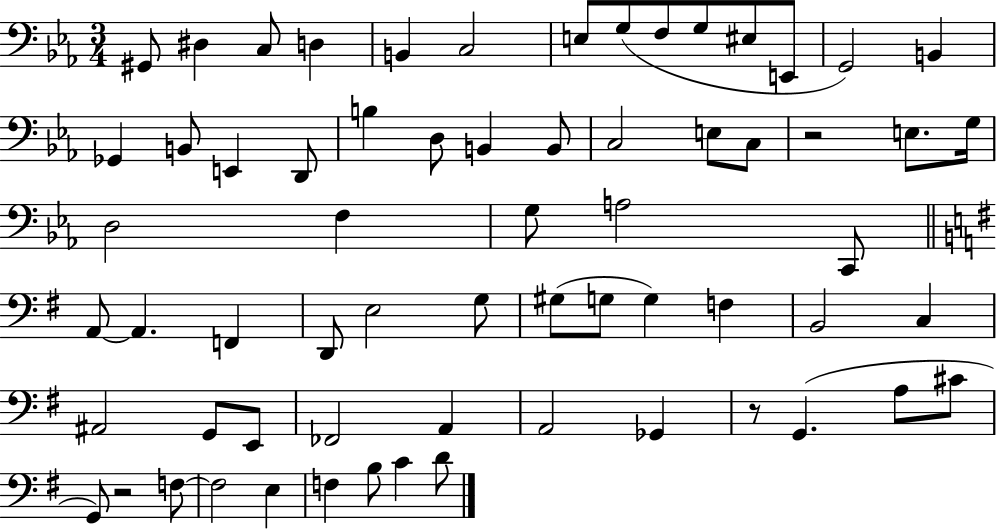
X:1
T:
M:3/4
L:1/8
K:Eb clef=bass
^G,, ^D,2 C, =D,2 | =B,,2 C,4 | =E, (G, F, G, ^E, =E,, | G,,4) =B,,2 |
_G,,2 =B,, =E,,2 D,, | =B,2 D, =B,,2 =B,, | C,4 =E, C, | z4 =E,3/2 G,/2 |
D,4 F,2 | G, =A,4 C,, ||
K:G clef=bass
A,,- A,,3 =F,,2 | D,, E,4 G, | (^G, =G, =G,2) =F,2 | B,,4 C,2 |
^A,,4 G,, E,, | _F,,4 A,,2 | A,,4 _G,,2 | z (G,,3 A, ^C |
G,,) z4 =F,- | =F,4 E,2 | =F,2 B, C2 D |]